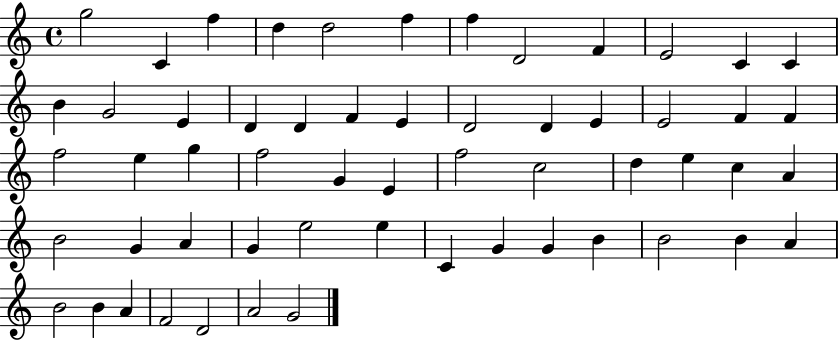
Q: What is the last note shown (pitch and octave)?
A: G4